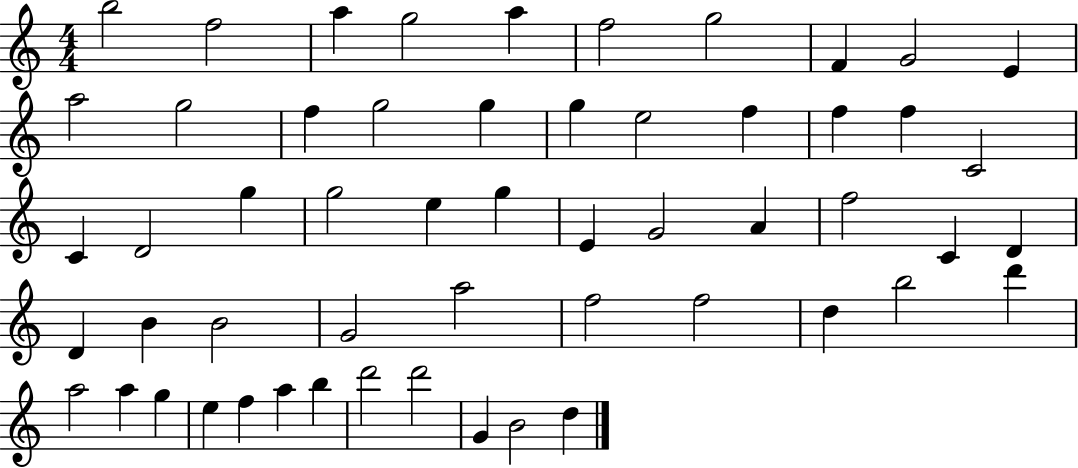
{
  \clef treble
  \numericTimeSignature
  \time 4/4
  \key c \major
  b''2 f''2 | a''4 g''2 a''4 | f''2 g''2 | f'4 g'2 e'4 | \break a''2 g''2 | f''4 g''2 g''4 | g''4 e''2 f''4 | f''4 f''4 c'2 | \break c'4 d'2 g''4 | g''2 e''4 g''4 | e'4 g'2 a'4 | f''2 c'4 d'4 | \break d'4 b'4 b'2 | g'2 a''2 | f''2 f''2 | d''4 b''2 d'''4 | \break a''2 a''4 g''4 | e''4 f''4 a''4 b''4 | d'''2 d'''2 | g'4 b'2 d''4 | \break \bar "|."
}